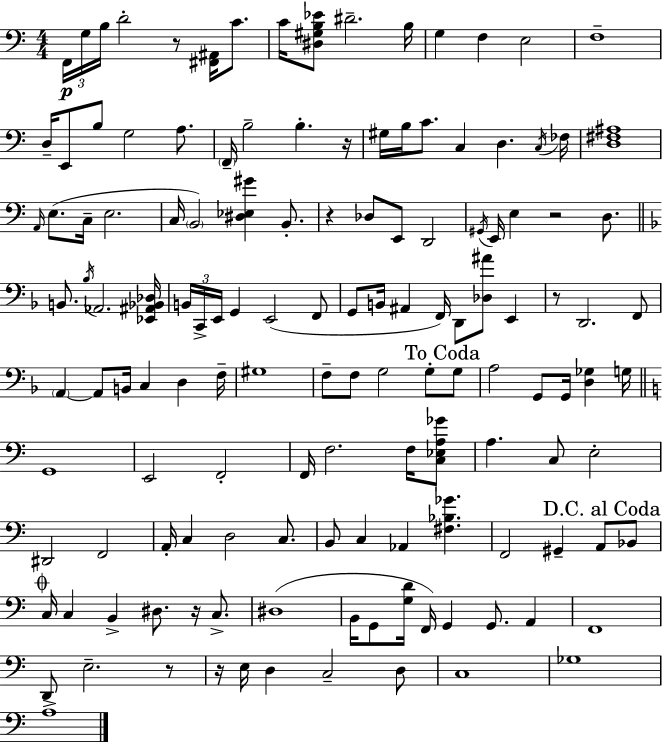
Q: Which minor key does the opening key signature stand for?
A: A minor